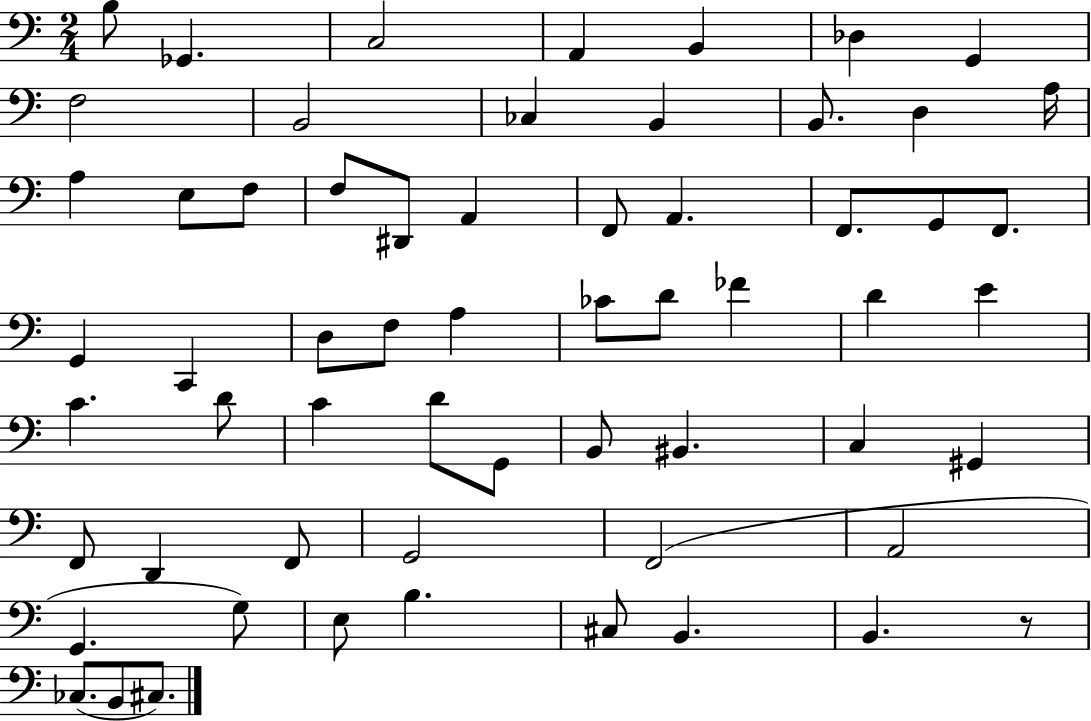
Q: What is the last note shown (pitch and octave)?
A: C#3